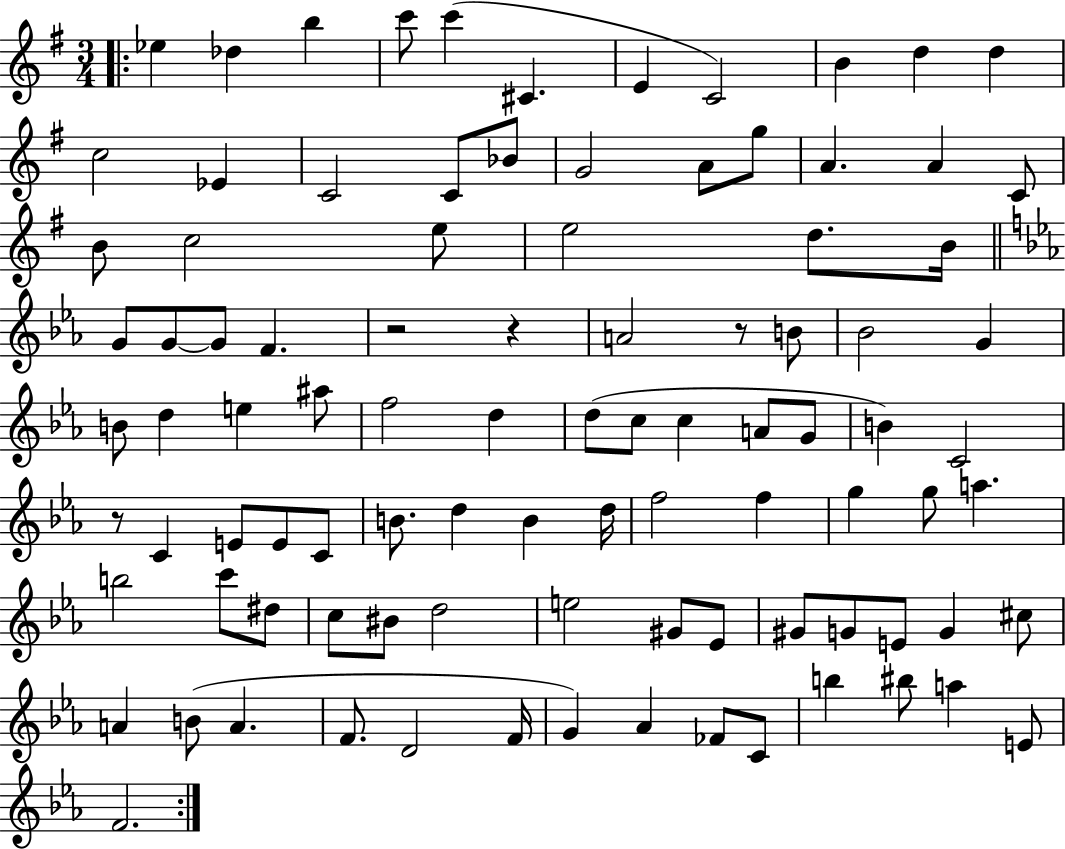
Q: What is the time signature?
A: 3/4